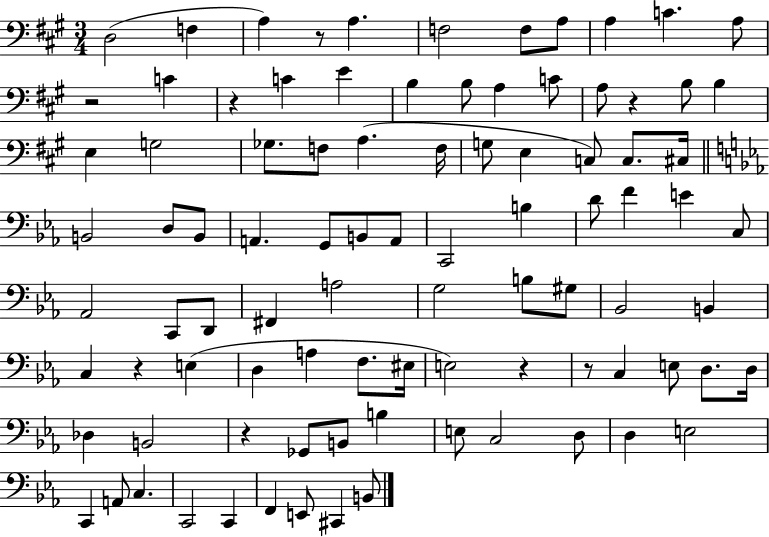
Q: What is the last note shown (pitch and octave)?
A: B2